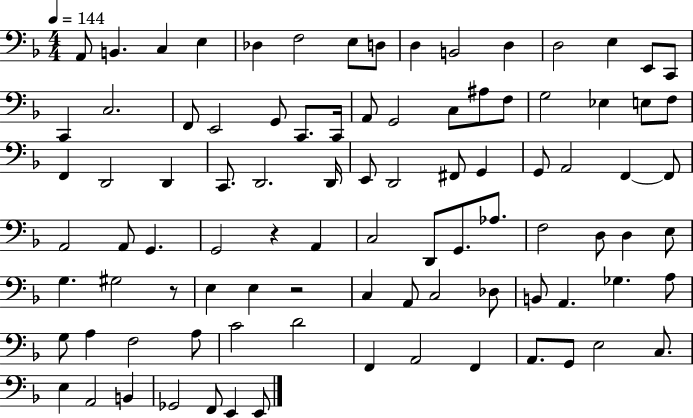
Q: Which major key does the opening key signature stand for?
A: F major